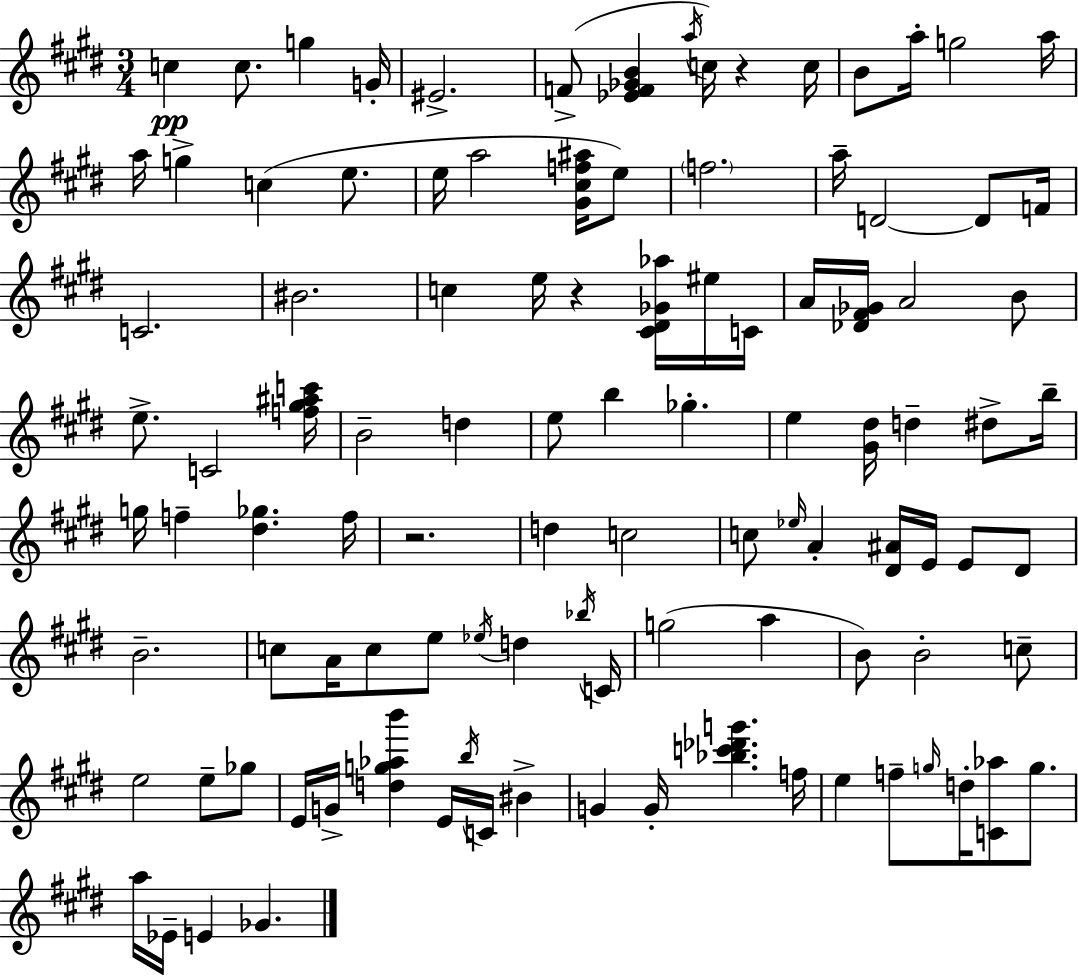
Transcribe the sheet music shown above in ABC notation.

X:1
T:
M:3/4
L:1/8
K:E
!pp!=c2 =c3/2 =g2 .=G/2 | !accent!^E6 | (!accent!=F [_E=F_GB]2 {/a/2} =c/2) z2 =c/2 | B .a/2 =g4 a/2 |
a/2 !accent!=g2 (=c2 e3/2 | e/2 a4 [Gc=f^a]/2 e) | =f6 | !tenuto!a/2 =D4- =D =F/2 |
=C6 | ^B6 | =c2 e/2 z2 [^CD_G_a]/2 ^e/2 =C/2 | A/2 [_DF_G]/2 A4 B |
!accent!e3/2 =C4 [=fg^a=c']/2 | !tenuto!B4 =d2 | e b2 ._g3 | e2 [Gd]/2 !tenuto!=d2 !accent!^d !tenuto!b/2 |
=g/2 !tenuto!=f2 [d_g]3 =f/2 | z6 | =d2 =c4 | =c {_e/2} .A2 [D^A]/2 =E/2 =E D |
!tenuto!B6 | =c A/2 =c e {/_e/2} =d2 {/_b/2} =C/2 | (=g4 a2 | B) .B4 !tenuto!=c |
e4 !tenuto!e _g | E/2 !accent!=G/2 [=d=g_ab']2 E/2 {/b/2} =C/2 !accent!^B2 | =G2 .=G/2 [_b=c'_d'=g']3 =f/2 | e2 !tenuto!=f {=g/2} .=d/2 [=C_a] =g3/2 |
a/2 !tenuto!_E/2 =E2 _G3 |]